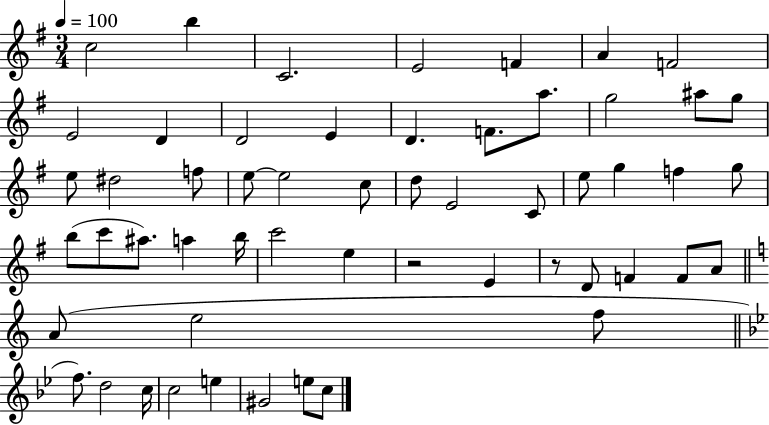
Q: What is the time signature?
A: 3/4